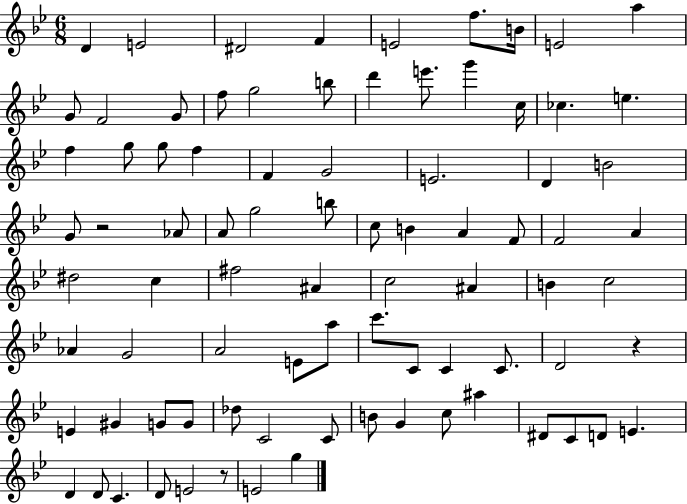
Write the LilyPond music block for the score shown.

{
  \clef treble
  \numericTimeSignature
  \time 6/8
  \key bes \major
  d'4 e'2 | dis'2 f'4 | e'2 f''8. b'16 | e'2 a''4 | \break g'8 f'2 g'8 | f''8 g''2 b''8 | d'''4 e'''8. g'''4 c''16 | ces''4. e''4. | \break f''4 g''8 g''8 f''4 | f'4 g'2 | e'2. | d'4 b'2 | \break g'8 r2 aes'8 | a'8 g''2 b''8 | c''8 b'4 a'4 f'8 | f'2 a'4 | \break dis''2 c''4 | fis''2 ais'4 | c''2 ais'4 | b'4 c''2 | \break aes'4 g'2 | a'2 e'8 a''8 | c'''8. c'8 c'4 c'8. | d'2 r4 | \break e'4 gis'4 g'8 g'8 | des''8 c'2 c'8 | b'8 g'4 c''8 ais''4 | dis'8 c'8 d'8 e'4. | \break d'4 d'8 c'4. | d'8 e'2 r8 | e'2 g''4 | \bar "|."
}